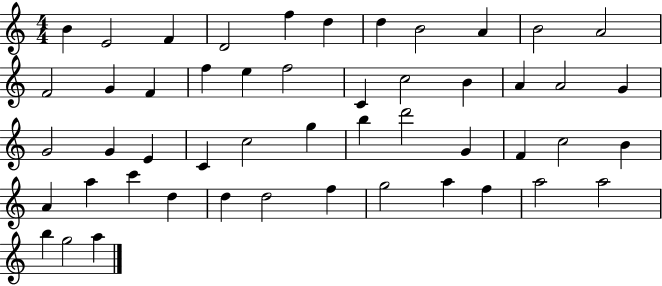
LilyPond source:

{
  \clef treble
  \numericTimeSignature
  \time 4/4
  \key c \major
  b'4 e'2 f'4 | d'2 f''4 d''4 | d''4 b'2 a'4 | b'2 a'2 | \break f'2 g'4 f'4 | f''4 e''4 f''2 | c'4 c''2 b'4 | a'4 a'2 g'4 | \break g'2 g'4 e'4 | c'4 c''2 g''4 | b''4 d'''2 g'4 | f'4 c''2 b'4 | \break a'4 a''4 c'''4 d''4 | d''4 d''2 f''4 | g''2 a''4 f''4 | a''2 a''2 | \break b''4 g''2 a''4 | \bar "|."
}